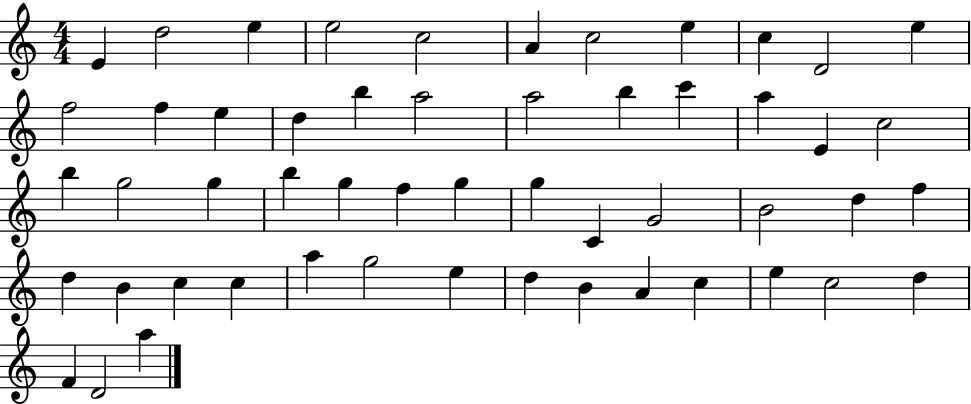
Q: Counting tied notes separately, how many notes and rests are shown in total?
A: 53